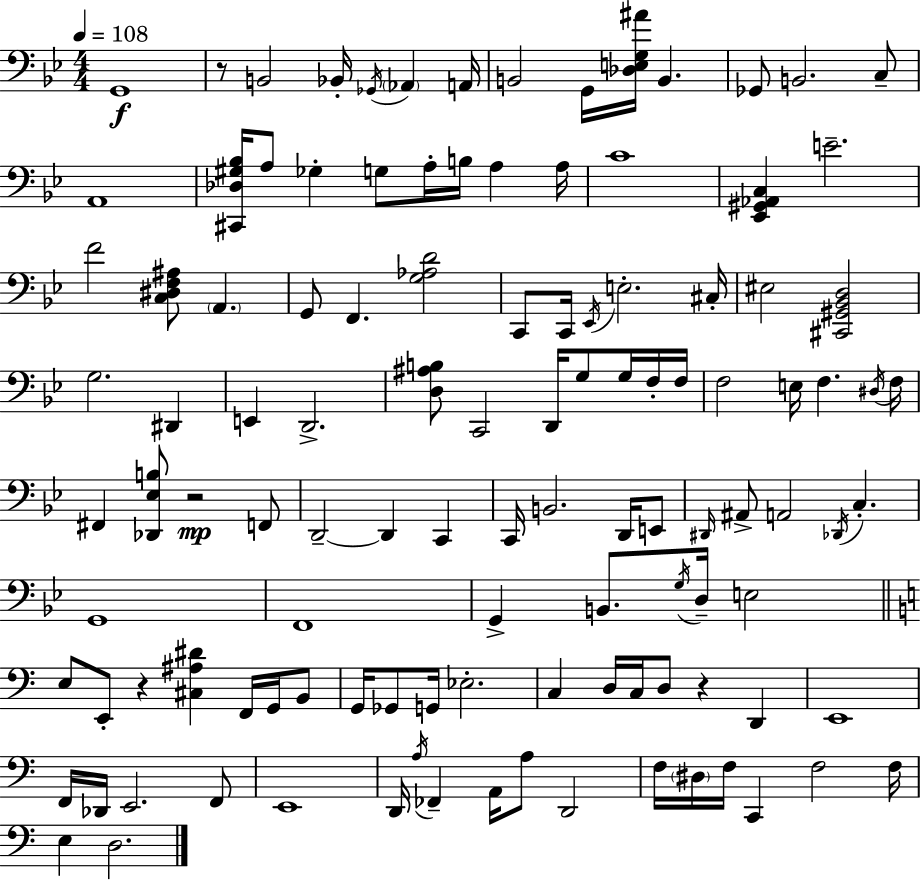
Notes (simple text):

G2/w R/e B2/h Bb2/s {Gb2/s} Ab2/q A2/s B2/h G2/s [Db3,E3,G3,A#4]/s B2/q. Gb2/e B2/h. C3/e A2/w [C#2,Db3,G#3,Bb3]/s A3/e Gb3/q G3/e A3/s B3/s A3/q A3/s C4/w [Eb2,G#2,Ab2,C3]/q E4/h. F4/h [C3,D#3,F3,A#3]/e A2/q. G2/e F2/q. [G3,Ab3,D4]/h C2/e C2/s {Eb2/s} E3/h. C#3/s E#3/h [C#2,G#2,Bb2,D3]/h G3/h. D#2/q E2/q D2/h. [D3,A#3,B3]/e C2/h D2/s G3/e G3/s F3/s F3/s F3/h E3/s F3/q. {D#3/s} F3/s F#2/q [Db2,Eb3,B3]/e R/h F2/e D2/h D2/q C2/q C2/s B2/h. D2/s E2/e {D#2/s} A#2/e A2/h {Db2/s} C3/q. G2/w F2/w G2/q B2/e. {G3/s} D3/s E3/h E3/e E2/e R/q [C#3,A#3,D#4]/q F2/s G2/s B2/e G2/s Gb2/e G2/s Eb3/h. C3/q D3/s C3/s D3/e R/q D2/q E2/w F2/s Db2/s E2/h. F2/e E2/w D2/s {A3/s} Fb2/q A2/s A3/e D2/h F3/s D#3/s F3/s C2/q F3/h F3/s E3/q D3/h.